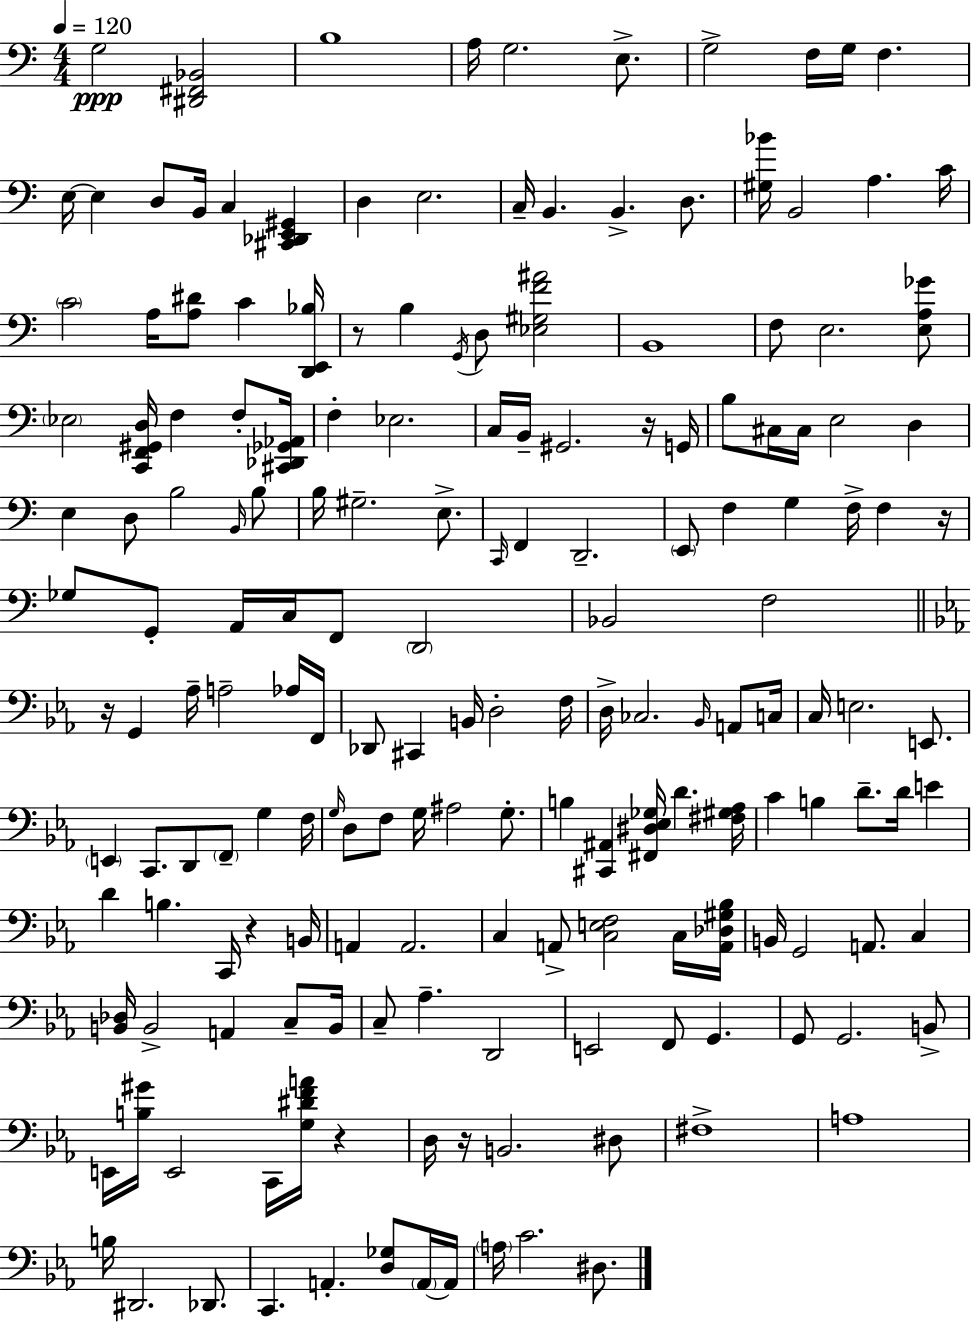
G3/h [D#2,F#2,Bb2]/h B3/w A3/s G3/h. E3/e. G3/h F3/s G3/s F3/q. E3/s E3/q D3/e B2/s C3/q [C#2,Db2,E2,G#2]/q D3/q E3/h. C3/s B2/q. B2/q. D3/e. [G#3,Bb4]/s B2/h A3/q. C4/s C4/h A3/s [A3,D#4]/e C4/q [D2,E2,Bb3]/s R/e B3/q {G2/s} D3/e [Eb3,G#3,F4,A#4]/h B2/w F3/e E3/h. [E3,A3,Gb4]/e Eb3/h [C2,F2,G#2,D3]/s F3/q F3/e [C#2,Db2,Gb2,Ab2]/s F3/q Eb3/h. C3/s B2/s G#2/h. R/s G2/s B3/e C#3/s C#3/s E3/h D3/q E3/q D3/e B3/h {B2/s} B3/e B3/s G#3/h. E3/e. {C2/s} F2/q D2/h. E2/e F3/q G3/q F3/s F3/q R/s Gb3/e G2/e A2/s C3/s F2/e D2/h Bb2/h F3/h R/s G2/q Ab3/s A3/h Ab3/s F2/s Db2/e C#2/q B2/s D3/h F3/s D3/s Cb3/h. {Bb2/s} A2/e C3/s C3/s E3/h. E2/e. E2/q C2/e. D2/e F2/e G3/q F3/s {G3/s} D3/e F3/e G3/s A#3/h G3/e. B3/q [C#2,A#2]/q [F#2,D#3,Eb3,Gb3]/s D4/q. [F#3,G#3,Ab3]/s C4/q B3/q D4/e. D4/s E4/q D4/q B3/q. C2/s R/q B2/s A2/q A2/h. C3/q A2/e [C3,E3,F3]/h C3/s [A2,Db3,G#3,Bb3]/s B2/s G2/h A2/e. C3/q [B2,Db3]/s B2/h A2/q C3/e B2/s C3/e Ab3/q. D2/h E2/h F2/e G2/q. G2/e G2/h. B2/e E2/s [B3,G#4]/s E2/h C2/s [G3,D#4,F4,A4]/s R/q D3/s R/s B2/h. D#3/e F#3/w A3/w B3/s D#2/h. Db2/e. C2/q. A2/q. [D3,Gb3]/e A2/s A2/s A3/s C4/h. D#3/e.